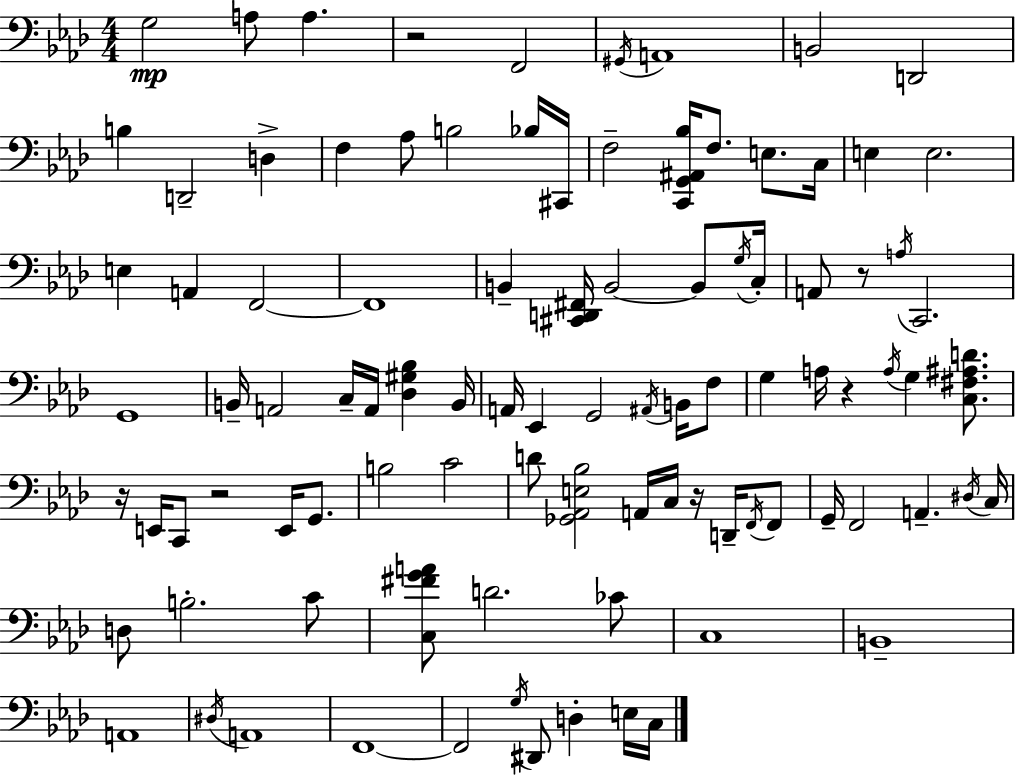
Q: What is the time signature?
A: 4/4